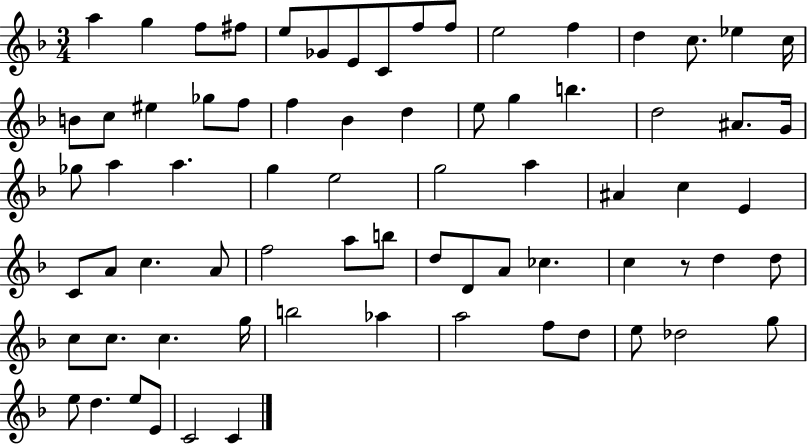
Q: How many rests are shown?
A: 1